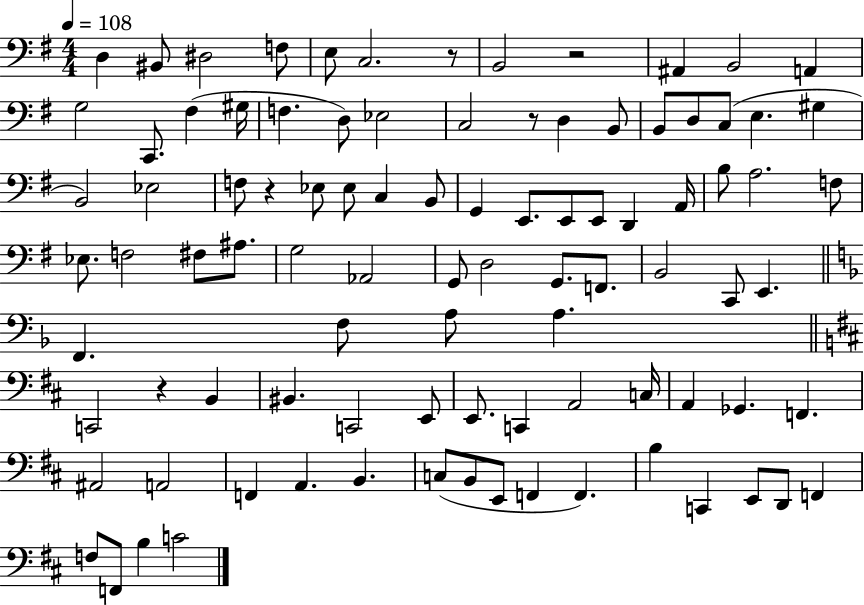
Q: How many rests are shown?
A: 5